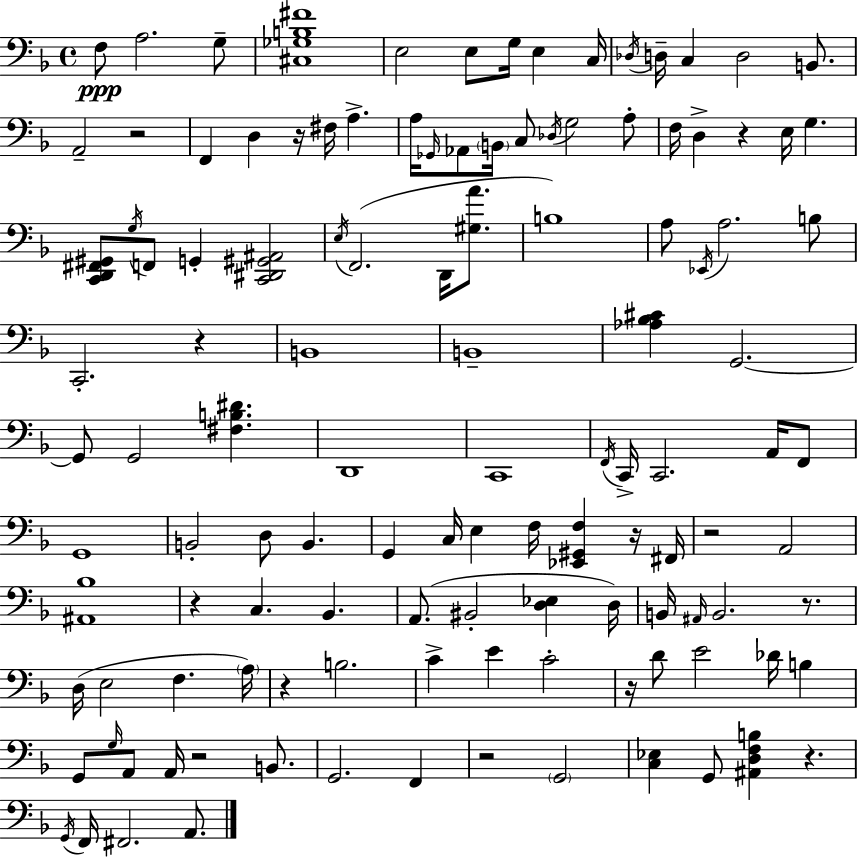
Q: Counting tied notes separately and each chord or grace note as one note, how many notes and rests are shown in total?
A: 121